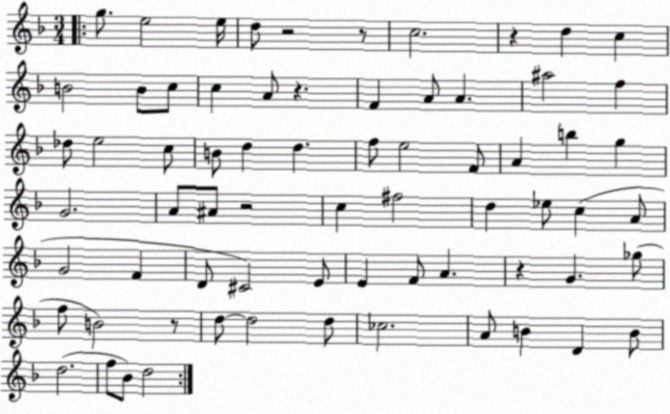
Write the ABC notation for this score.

X:1
T:
M:3/4
L:1/8
K:F
|: g3/2 e4 e/2 | d z4 z | c6 | z2 d2 c2 |
=B4 =B c | c2 A z3 | F2 A A3 | ^a4 f2 |
_d e4 c | =B d2 d3 | f e4 F | A2 =b2 g2 |
G6 | A ^A z4 | c2 ^f4 | d2 _e (c2 A |
G4 F2 | D ^C4) E | E2 F A3 | z2 G3 (_g |
f =B4) z | d- d4 d | _c6 | A =B2 D2 =B |
(d6 | f B) d4 :|